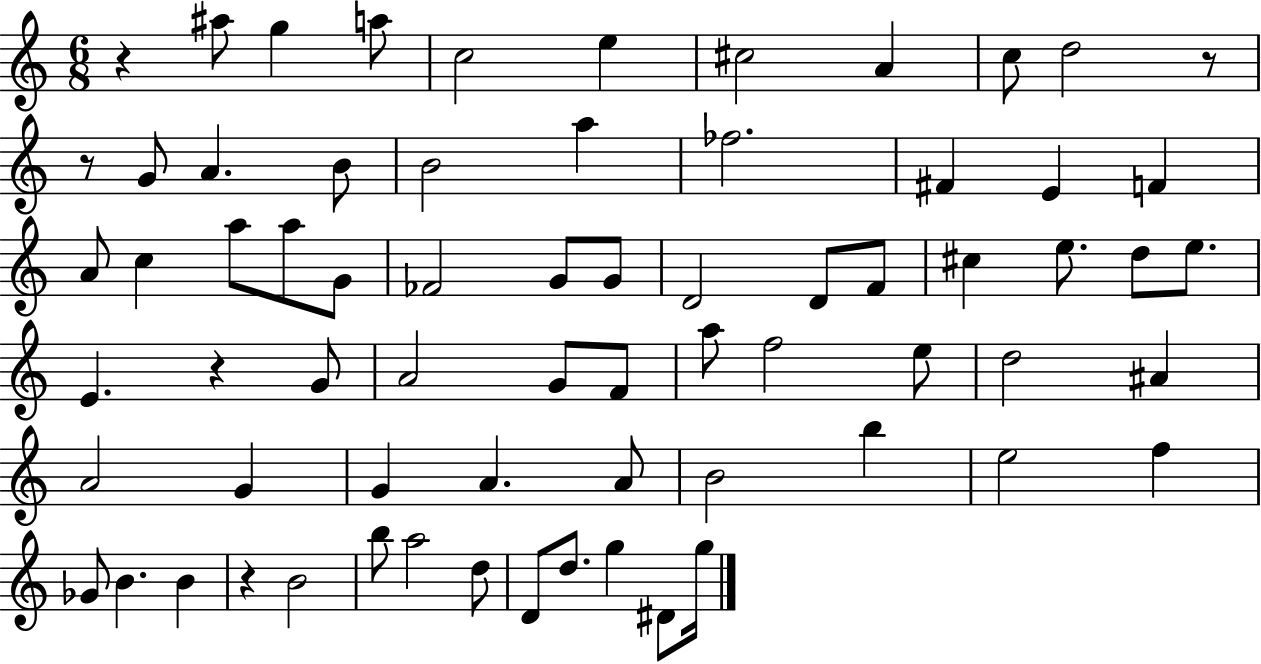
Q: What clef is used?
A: treble